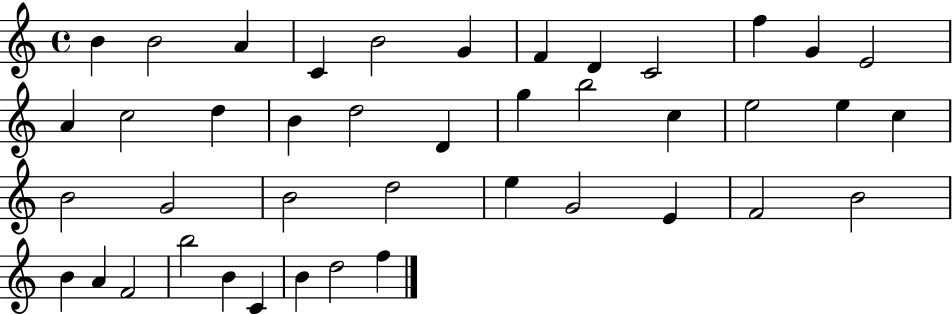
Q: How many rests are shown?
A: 0